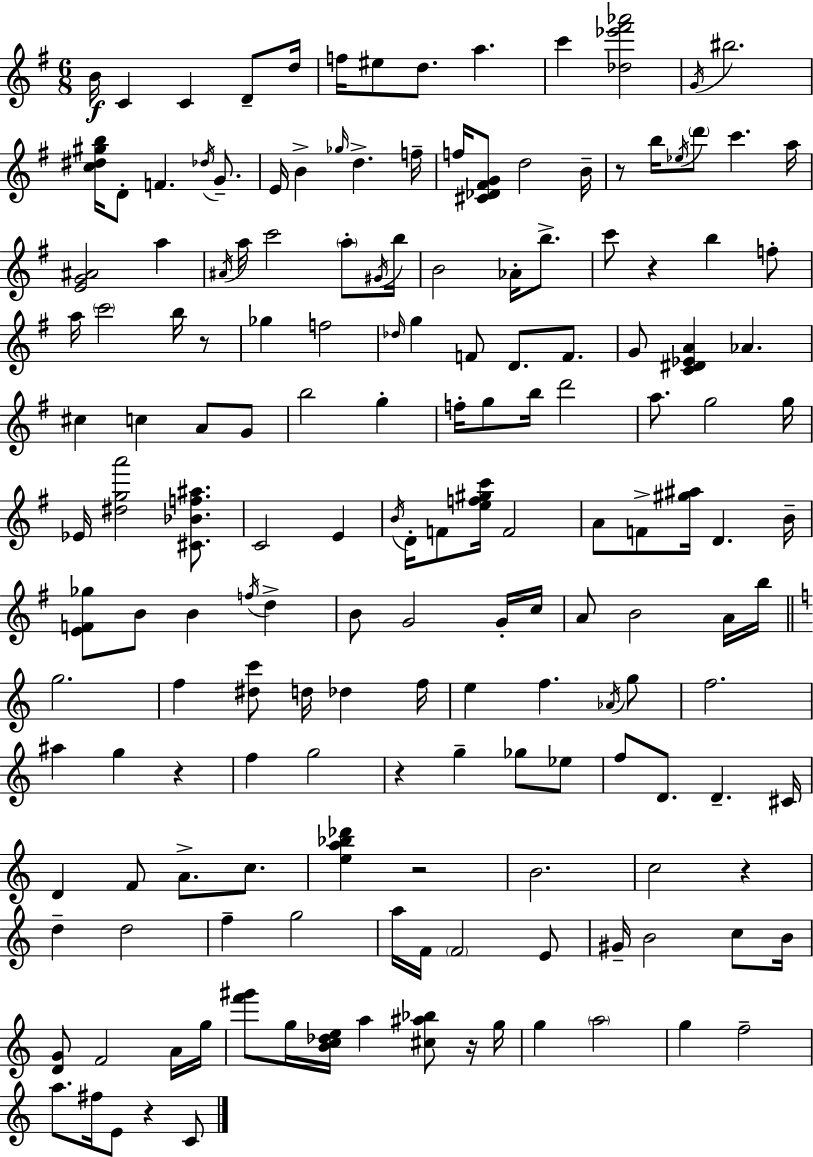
B4/s C4/q C4/q D4/e D5/s F5/s E#5/e D5/e. A5/q. C6/q [Db5,Eb6,F#6,Ab6]/h {G4/s} B#5/h. [C5,D#5,G#5,B5]/s D4/e F4/q. {Db5/s} G4/e. E4/s B4/q {Gb5/s} D5/q. F5/s F5/s [C#4,Db4,F#4,G4]/e D5/h B4/s R/e B5/s {Eb5/s} D6/e C6/q. A5/s [E4,G4,A#4]/h A5/q {A#4/s} A5/s C6/h A5/e {G#4/s} B5/s B4/h Ab4/s B5/e. C6/e R/q B5/q F5/e A5/s C6/h B5/s R/e Gb5/q F5/h {Db5/s} G5/q F4/e D4/e. F4/e. G4/e [C4,D#4,Eb4,A4]/q Ab4/q. C#5/q C5/q A4/e G4/e B5/h G5/q F5/s G5/e B5/s D6/h A5/e. G5/h G5/s Eb4/s [D#5,G5,A6]/h [C#4,Bb4,F5,A#5]/e. C4/h E4/q {B4/s} D4/s F4/e [E5,F5,G#5,C6]/s F4/h A4/e F4/e [G#5,A#5]/s D4/q. B4/s [E4,F4,Gb5]/e B4/e B4/q {F5/s} D5/q B4/e G4/h G4/s C5/s A4/e B4/h A4/s B5/s G5/h. F5/q [D#5,C6]/e D5/s Db5/q F5/s E5/q F5/q. {Ab4/s} G5/e F5/h. A#5/q G5/q R/q F5/q G5/h R/q G5/q Gb5/e Eb5/e F5/e D4/e. D4/q. C#4/s D4/q F4/e A4/e. C5/e. [E5,A5,Bb5,Db6]/q R/h B4/h. C5/h R/q D5/q D5/h F5/q G5/h A5/s F4/s F4/h E4/e G#4/s B4/h C5/e B4/s [D4,G4]/e F4/h A4/s G5/s [F6,G#6]/e G5/s [B4,C5,Db5,E5]/s A5/q [C#5,A#5,Bb5]/e R/s G5/s G5/q A5/h G5/q F5/h A5/e. F#5/s E4/e R/q C4/e